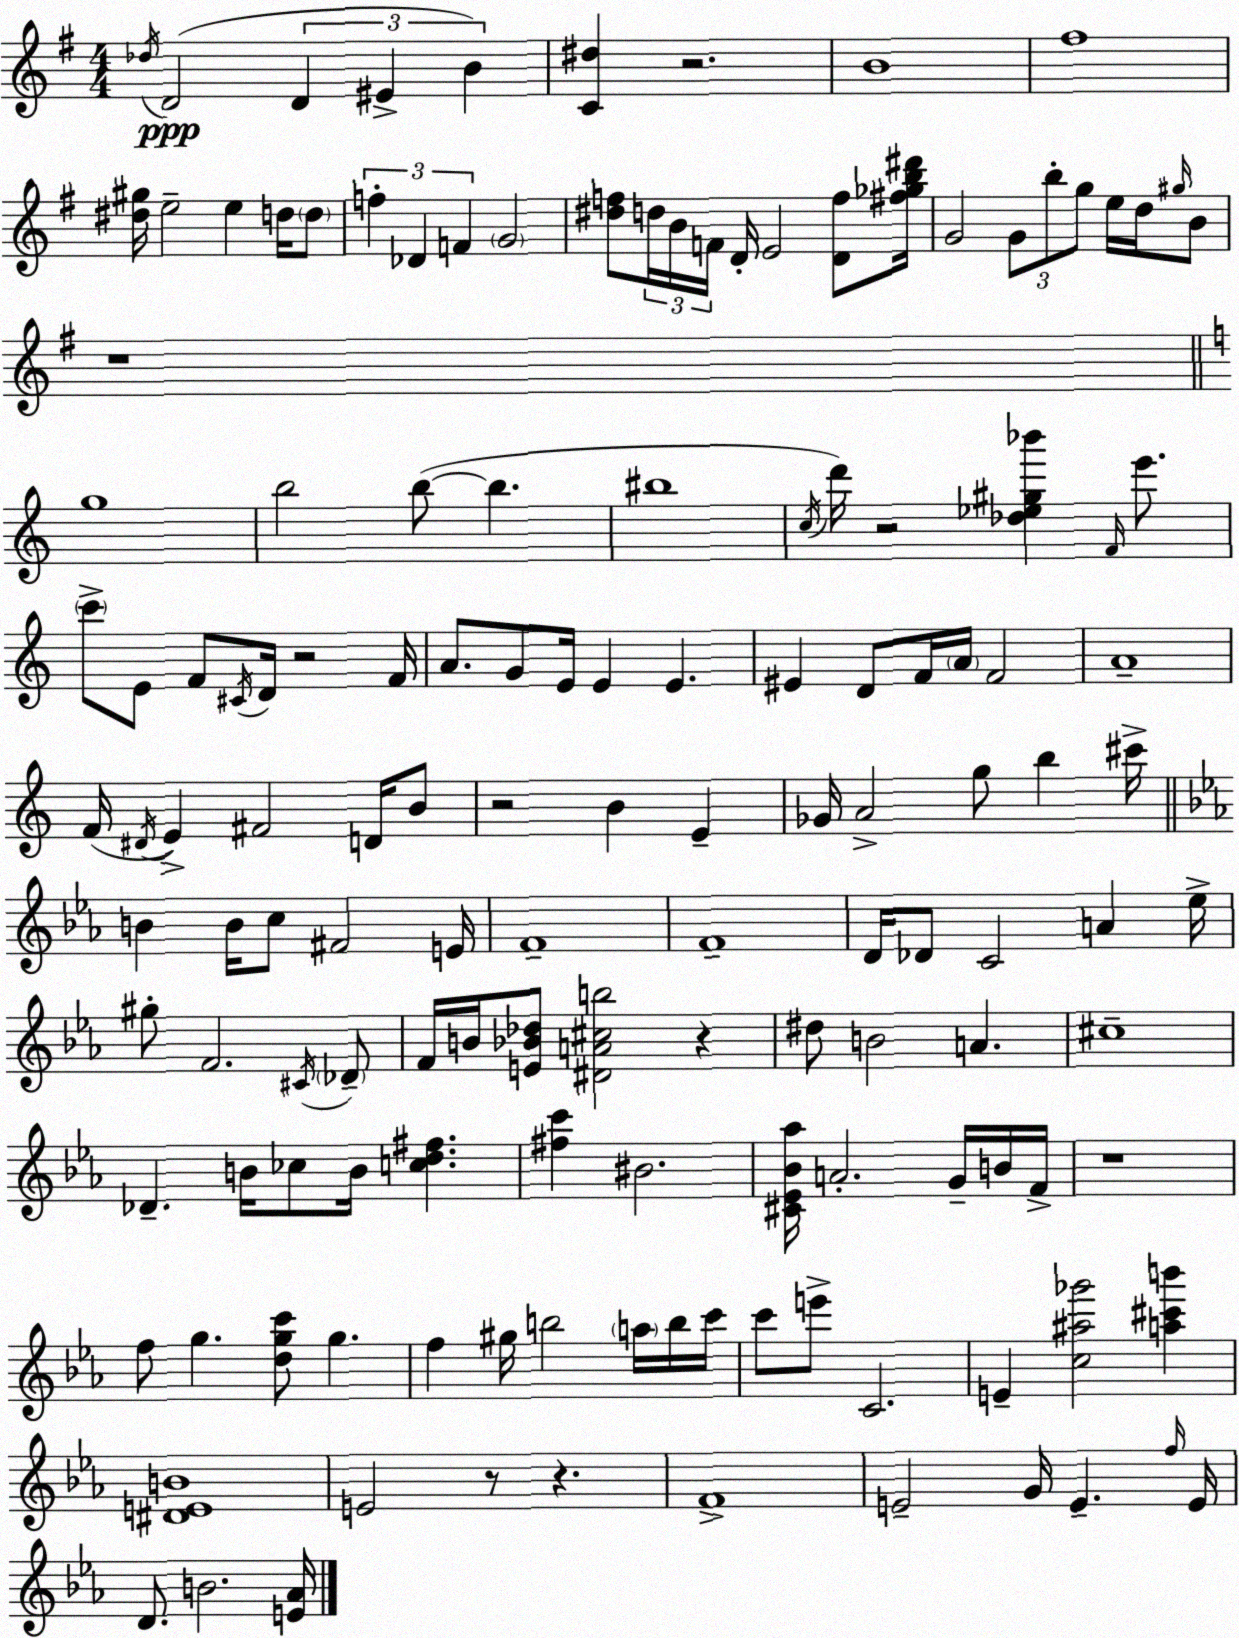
X:1
T:
M:4/4
L:1/8
K:G
{/_d/2} (!ppp!=D4 (3=D2 !accent!^E2 B2) | [C^d]2 z6 | B8 | f8 |
[^d^g]/2 !tenuto!e4 e2 =d/2 =d | (3.=f2 _D2 =F2 G4 | [^d=f] (3=d/2 B/2 =F/2 .=D/2 E4 [=D=f] [^f_gb^d']/2 | G4 (3G .b g e/2 d/2 {^g/2} B |
z8 ||
K:C
g8 | b4 (b- b3 | ^b8 | {/c/2} d'/2) z4 [_d_e^g_b']2 {F/2} =e'3/2 |
!accent!c' E F {/^C/2} D/2 z4 F/2 | A3/2 G E/2 E2 E3 | ^E2 D F/2 A/2 F4 | !tenuto!A8 |
(F/2 {/^D/2} !accent!E2) ^F4 =D/2 B | z4 B2 !tenuto!E2 | _G/2 !accent!A4 =g b2 !accent!^c'/2 ||
K:Eb
=B2 =B/2 c ^F4 =E/2 | !tenuto!F8 | !tenuto!F8 | D/2 _D C4 =A2 !accent!e/2 |
.^g F6 {/^C/2} !tenuto!_D | F/2 =B/2 [=E_B_d] [^D=A^c=b]4 z2 | ^d =B4 =A3 | !tenuto!^c8 |
!tenuto!_D3 =B/2 _c =B/2 [=c=d^f]3 | [^fc']2 ^B6 | [^CEBa]/2 .=A6 !tenuto!G/2 =B/2 !accent!F/2 | z8 |
f g3 [dgc'] g3 | f2 ^g/2 =b4 =a/2 =b/2 c'/2 | c' !accent!=e' C6 | !tenuto!=E2 [c^a_g']4 [=a^c'=b']2 |
[^D=E=B]8 | =E4 z z3 | !accent!F8 | !tenuto!=E4 G/2 !tenuto!=E3 {f/2} =E/2 |
D3/2 =B6 [=EA]/2 |]